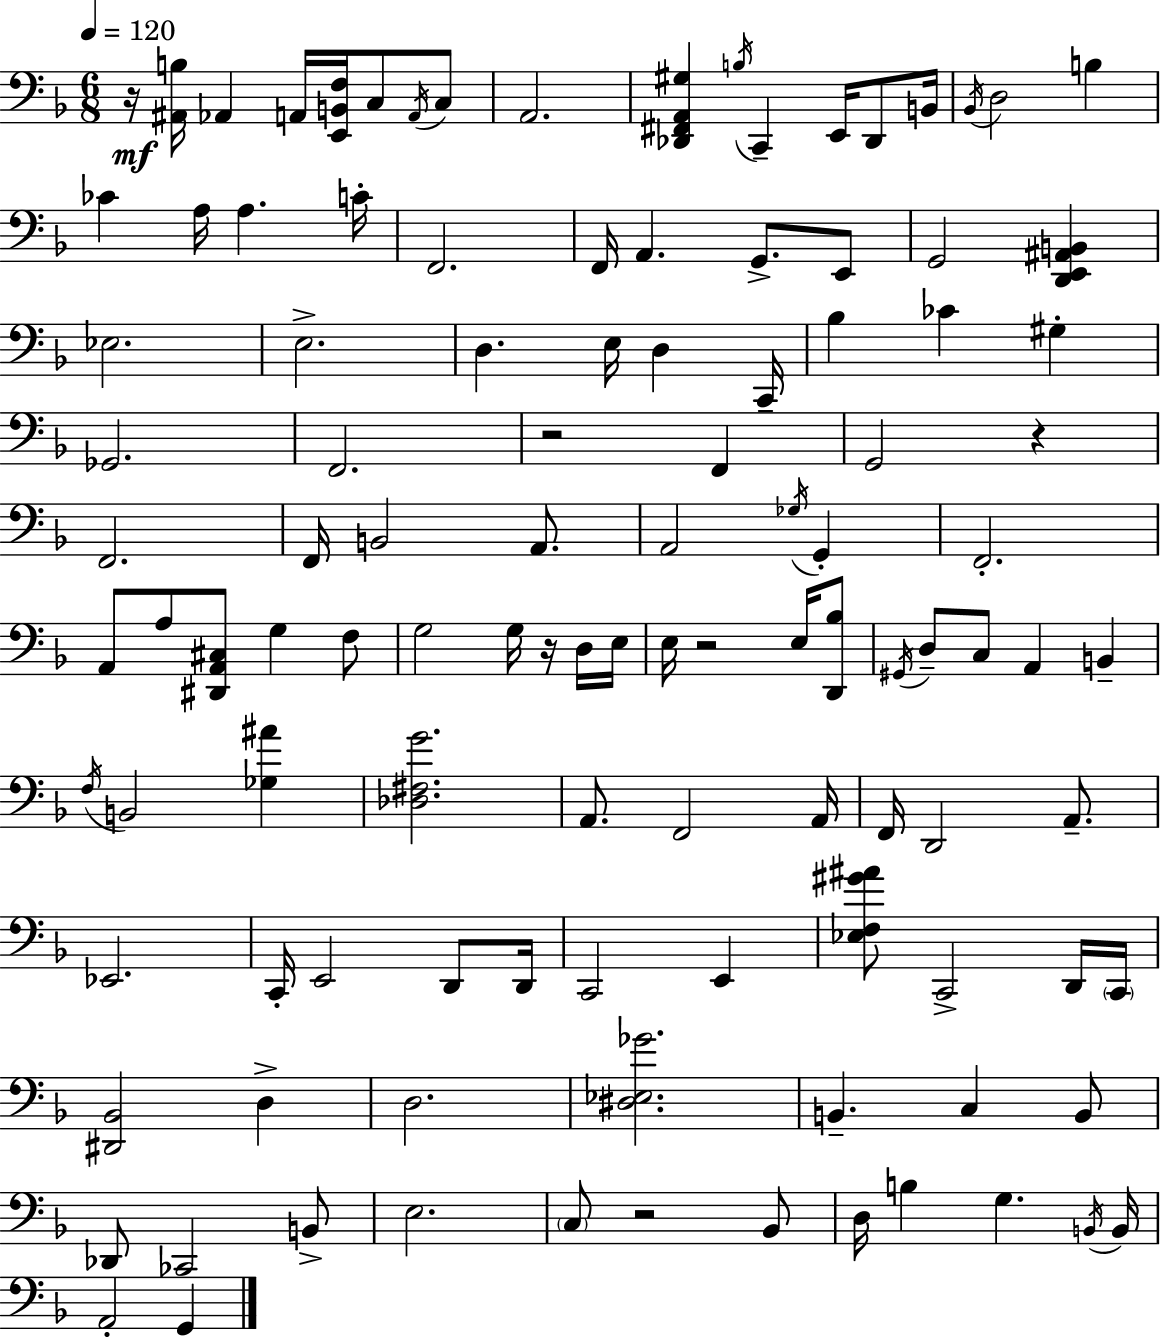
R/s [A#2,B3]/s Ab2/q A2/s [E2,B2,F3]/s C3/e {A2/s} C3/e A2/h. [Db2,F#2,A2,G#3]/q {B3/s} C2/q E2/s Db2/e B2/s {Bb2/s} D3/h B3/q Cb4/q A3/s A3/q. C4/s F2/h. F2/s A2/q. G2/e. E2/e G2/h [D2,E2,A#2,B2]/q Eb3/h. E3/h. D3/q. E3/s D3/q C2/s Bb3/q Cb4/q G#3/q Gb2/h. F2/h. R/h F2/q G2/h R/q F2/h. F2/s B2/h A2/e. A2/h {Gb3/s} G2/q F2/h. A2/e A3/e [D#2,A2,C#3]/e G3/q F3/e G3/h G3/s R/s D3/s E3/s E3/s R/h E3/s [D2,Bb3]/e {G#2/s} D3/e C3/e A2/q B2/q {F3/s} B2/h [Gb3,A#4]/q [Db3,F#3,G4]/h. A2/e. F2/h A2/s F2/s D2/h A2/e. Eb2/h. C2/s E2/h D2/e D2/s C2/h E2/q [Eb3,F3,G#4,A#4]/e C2/h D2/s C2/s [D#2,Bb2]/h D3/q D3/h. [D#3,Eb3,Gb4]/h. B2/q. C3/q B2/e Db2/e Cb2/h B2/e E3/h. C3/e R/h Bb2/e D3/s B3/q G3/q. {B2/s} B2/s A2/h G2/q